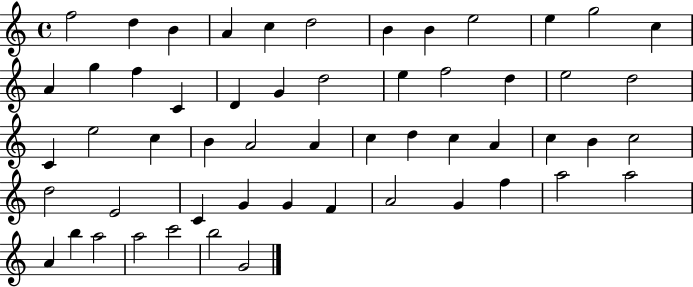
F5/h D5/q B4/q A4/q C5/q D5/h B4/q B4/q E5/h E5/q G5/h C5/q A4/q G5/q F5/q C4/q D4/q G4/q D5/h E5/q F5/h D5/q E5/h D5/h C4/q E5/h C5/q B4/q A4/h A4/q C5/q D5/q C5/q A4/q C5/q B4/q C5/h D5/h E4/h C4/q G4/q G4/q F4/q A4/h G4/q F5/q A5/h A5/h A4/q B5/q A5/h A5/h C6/h B5/h G4/h